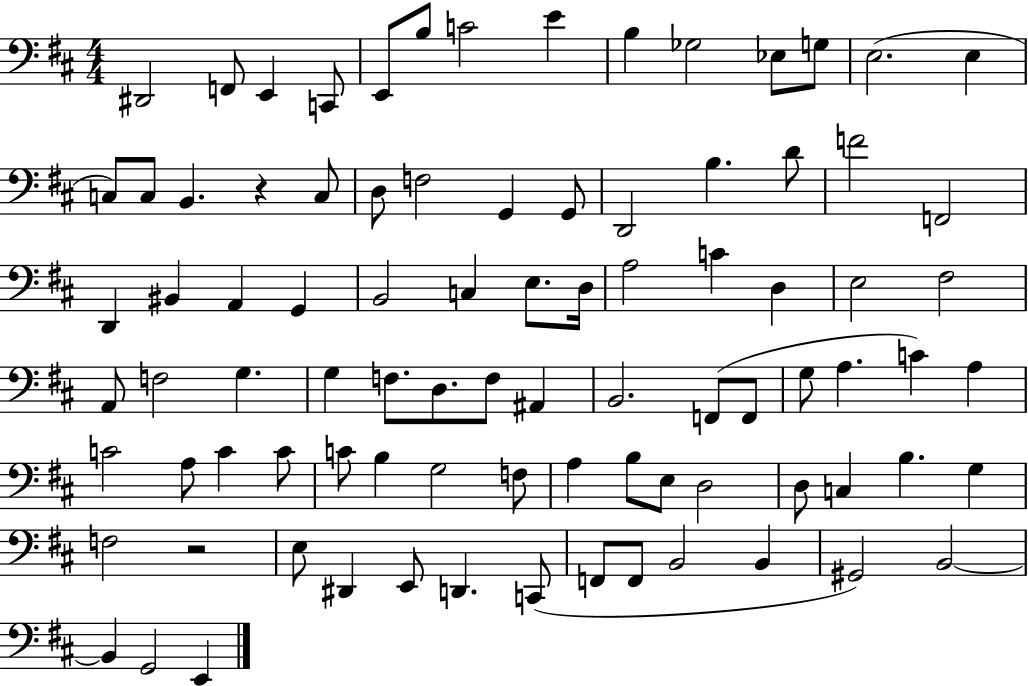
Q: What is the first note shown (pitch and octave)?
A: D#2